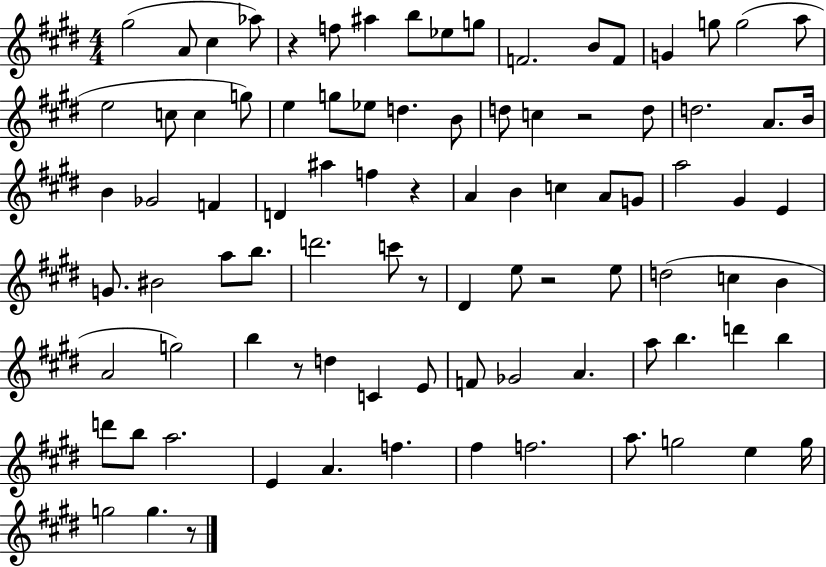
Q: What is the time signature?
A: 4/4